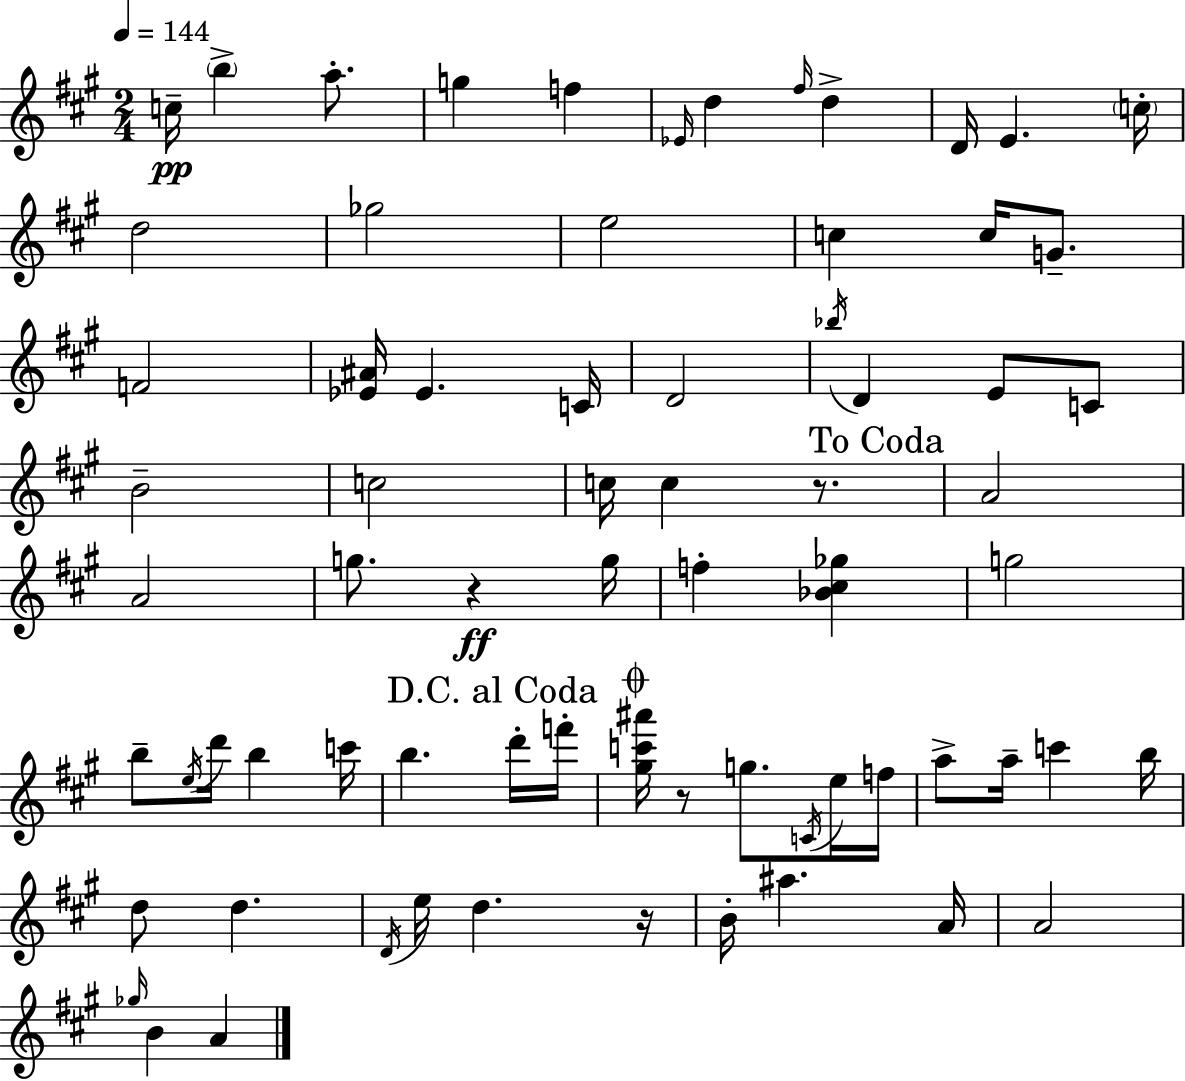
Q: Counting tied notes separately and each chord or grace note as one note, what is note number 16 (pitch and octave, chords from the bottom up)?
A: C5